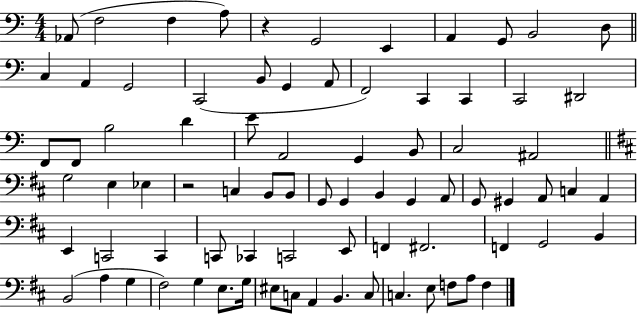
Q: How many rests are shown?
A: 2